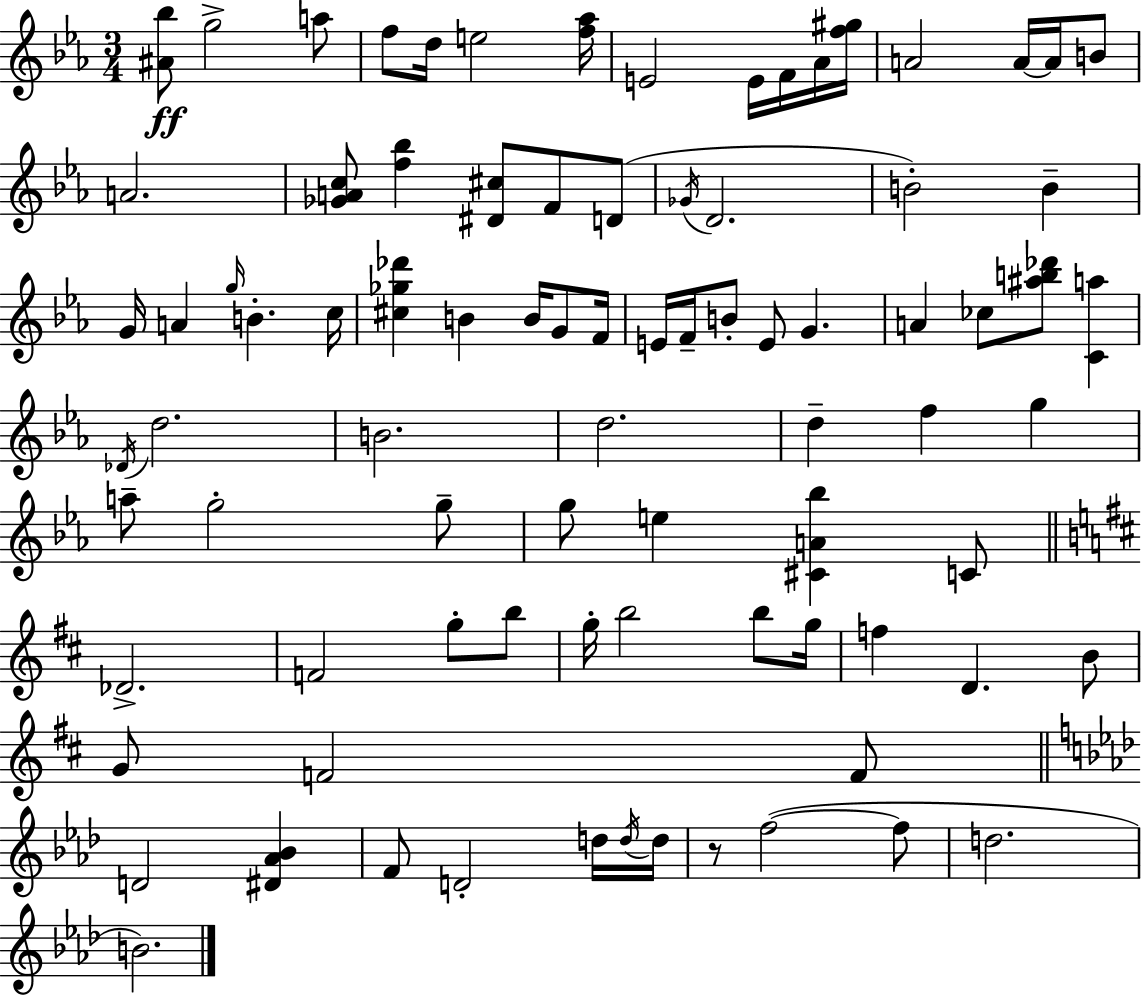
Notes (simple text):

[A#4,Bb5]/e G5/h A5/e F5/e D5/s E5/h [F5,Ab5]/s E4/h E4/s F4/s Ab4/s [F5,G#5]/s A4/h A4/s A4/s B4/e A4/h. [Gb4,A4,C5]/e [F5,Bb5]/q [D#4,C#5]/e F4/e D4/e {Gb4/s} D4/h. B4/h B4/q G4/s A4/q {G5/s} B4/q. C5/s [C#5,Gb5,Db6]/q B4/q B4/s G4/e F4/s E4/s F4/s B4/e E4/e G4/q. A4/q Cb5/e [A#5,B5,Db6]/e [C4,A5]/q {Db4/s} D5/h. B4/h. D5/h. D5/q F5/q G5/q A5/e G5/h G5/e G5/e E5/q [C#4,A4,Bb5]/q C4/e Db4/h. F4/h G5/e B5/e G5/s B5/h B5/e G5/s F5/q D4/q. B4/e G4/e F4/h F4/e D4/h [D#4,Ab4,Bb4]/q F4/e D4/h D5/s {D5/s} D5/s R/e F5/h F5/e D5/h. B4/h.